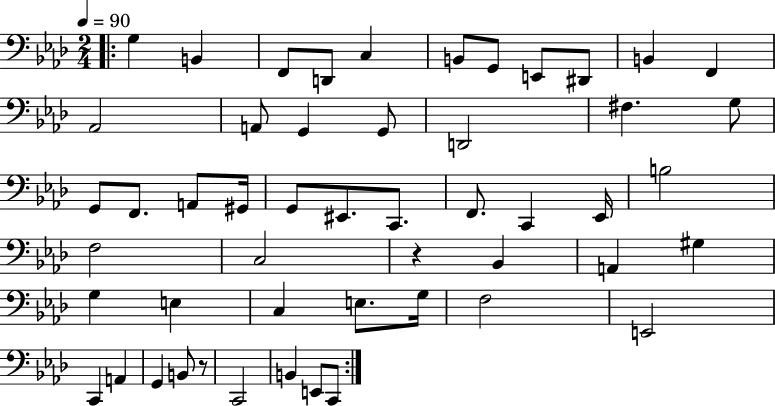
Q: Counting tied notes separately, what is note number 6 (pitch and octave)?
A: B2